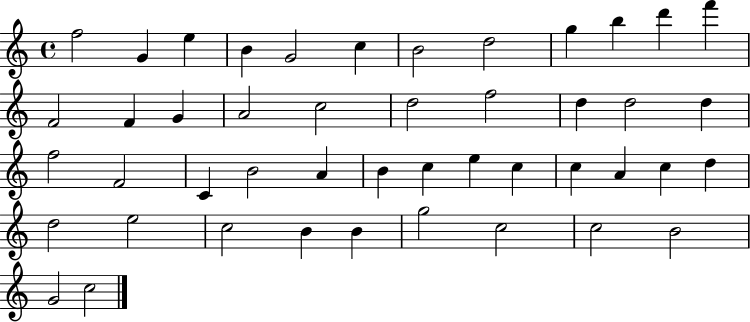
{
  \clef treble
  \time 4/4
  \defaultTimeSignature
  \key c \major
  f''2 g'4 e''4 | b'4 g'2 c''4 | b'2 d''2 | g''4 b''4 d'''4 f'''4 | \break f'2 f'4 g'4 | a'2 c''2 | d''2 f''2 | d''4 d''2 d''4 | \break f''2 f'2 | c'4 b'2 a'4 | b'4 c''4 e''4 c''4 | c''4 a'4 c''4 d''4 | \break d''2 e''2 | c''2 b'4 b'4 | g''2 c''2 | c''2 b'2 | \break g'2 c''2 | \bar "|."
}